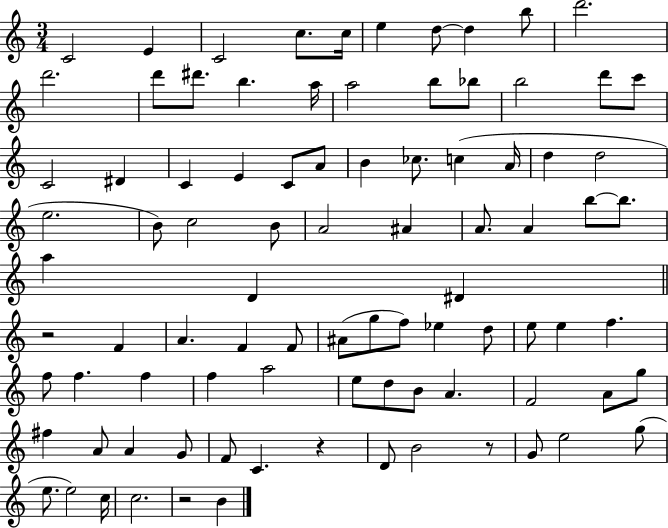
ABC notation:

X:1
T:
M:3/4
L:1/8
K:C
C4 E2 | C4 c3/2 c/2 | e2 d- d2 b | d'6 |
d'6 | d' ^d'3/2 b3 a/2 | a4 b _b | b4 d' c' |
C4 ^D2 | C2 E2 C A | B2 _c3/2 (=c2 A/2 | d2 d4 |
e6 | B) c4 B | A4 ^A2 | A3/2 A2 b- b3/2 |
a2 D2 ^D2 ||
K:C
z4 F2 | A3 F2 F | (^A g f) _e2 d | e e2 f3 |
f f3 f2 | f2 a4 | e d B A3 | F4 A g |
^f2 A A2 G | F C3 z2 | D B4 z | G e4 (g |
e3/2 e4) c/2 | c6 | z4 B2 |]